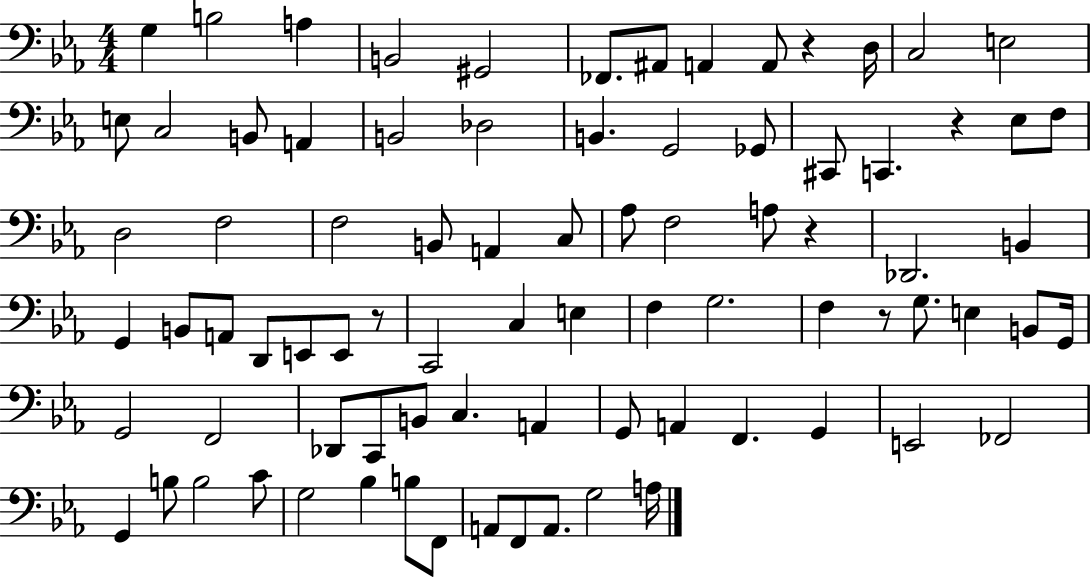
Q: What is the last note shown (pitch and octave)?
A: A3